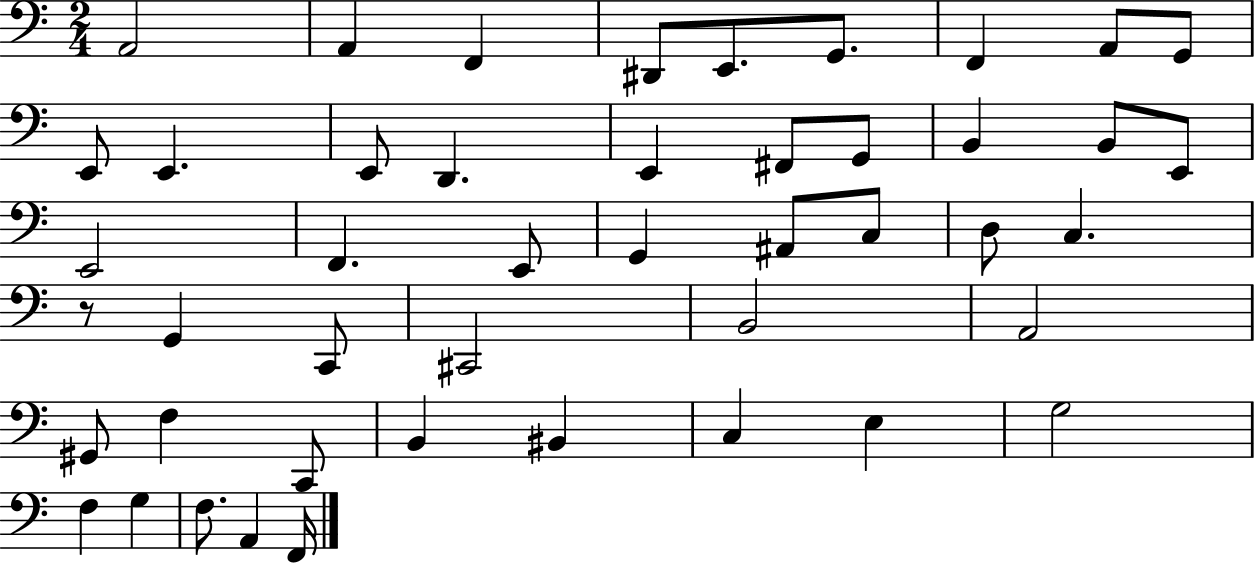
{
  \clef bass
  \numericTimeSignature
  \time 2/4
  \key c \major
  a,2 | a,4 f,4 | dis,8 e,8. g,8. | f,4 a,8 g,8 | \break e,8 e,4. | e,8 d,4. | e,4 fis,8 g,8 | b,4 b,8 e,8 | \break e,2 | f,4. e,8 | g,4 ais,8 c8 | d8 c4. | \break r8 g,4 c,8 | cis,2 | b,2 | a,2 | \break gis,8 f4 c,8 | b,4 bis,4 | c4 e4 | g2 | \break f4 g4 | f8. a,4 f,16 | \bar "|."
}